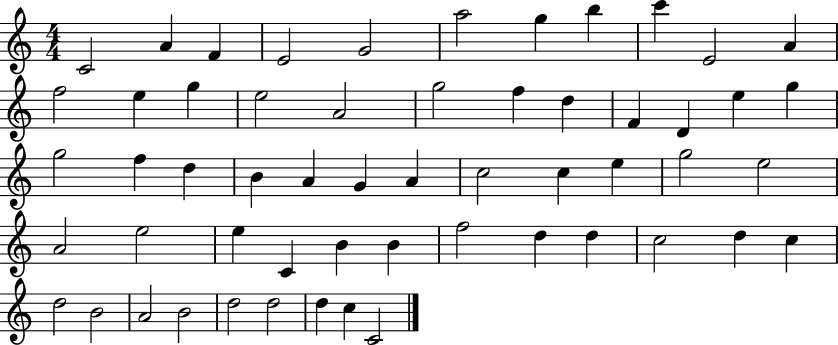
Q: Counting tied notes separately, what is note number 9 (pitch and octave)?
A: C6